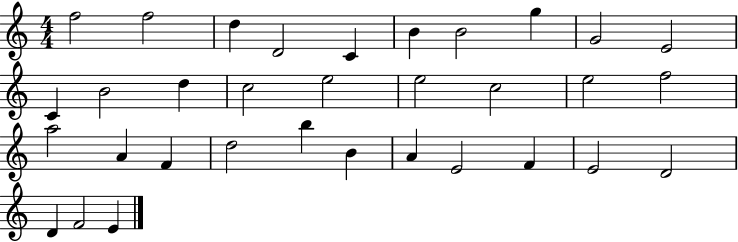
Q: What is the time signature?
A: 4/4